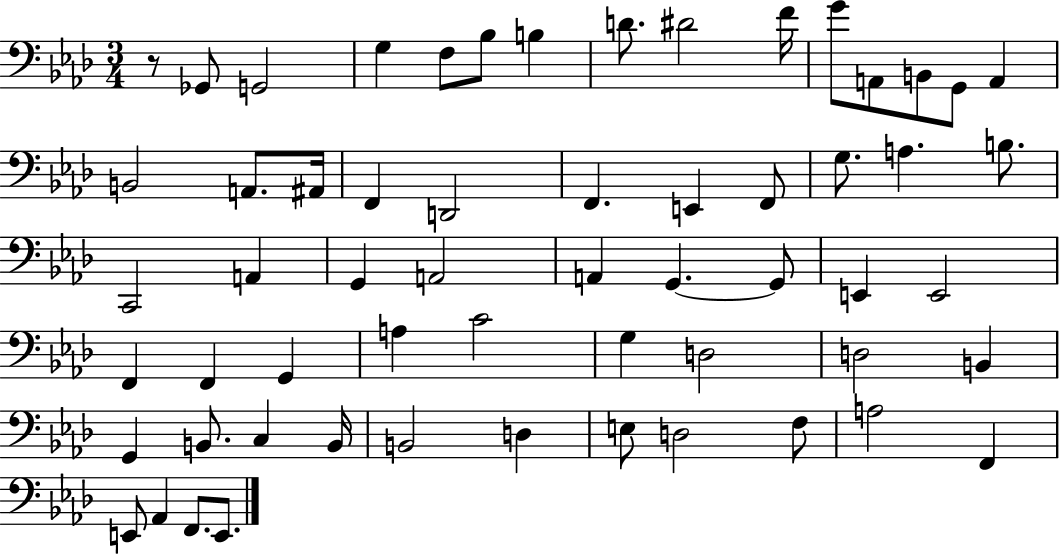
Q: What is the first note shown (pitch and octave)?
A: Gb2